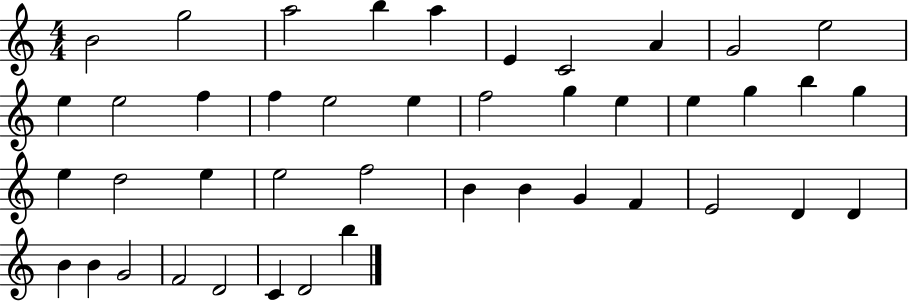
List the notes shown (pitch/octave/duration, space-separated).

B4/h G5/h A5/h B5/q A5/q E4/q C4/h A4/q G4/h E5/h E5/q E5/h F5/q F5/q E5/h E5/q F5/h G5/q E5/q E5/q G5/q B5/q G5/q E5/q D5/h E5/q E5/h F5/h B4/q B4/q G4/q F4/q E4/h D4/q D4/q B4/q B4/q G4/h F4/h D4/h C4/q D4/h B5/q